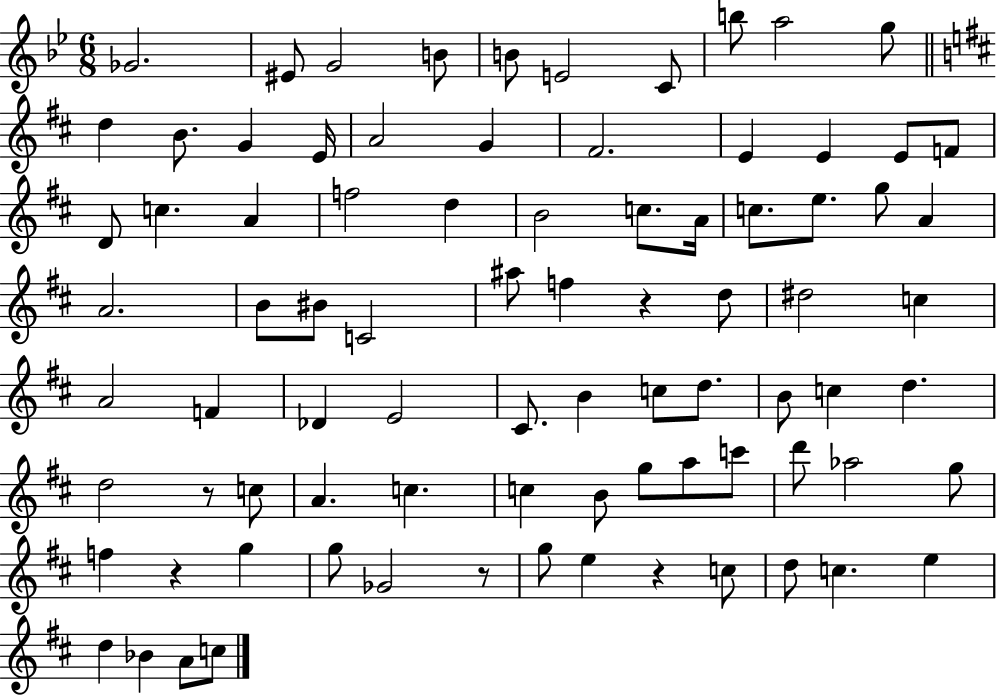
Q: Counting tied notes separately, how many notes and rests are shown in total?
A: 84